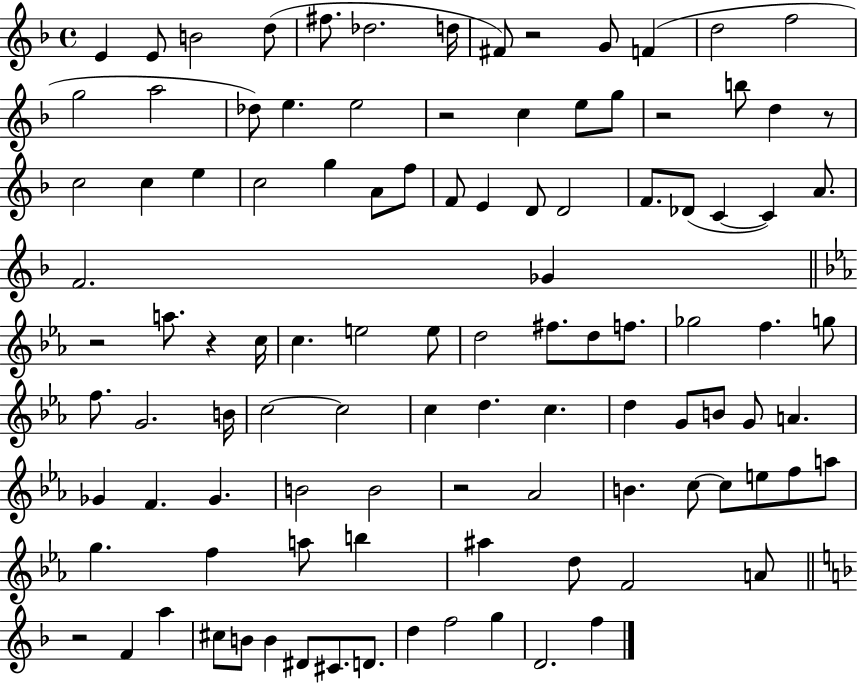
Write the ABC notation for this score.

X:1
T:
M:C
L:1/8
K:F
E2 E =B4 (d | ^f3/2 _d6 =d/2 | ^F) z4 G (=F2 | d4 f4 |
g4 a4 | _d) e3 e4 | z4 c2 e g | z4 =b d2 z |
c4 c2 e2 | c4 g2 A f | F E2 D D4 | F3/2 (_D C2- C2) A3/2 |
F6 _G2 ||
K:Cm
z4 =a3/2 z2 c/2 | c3 =e4 =e | d4 ^f3/2 d =f3/2 | _g4 f3 =g |
f3/2 G6 =B/2 | c4- c4 | c2 d3 c3 | d2 G =B G =A3 |
_G2 F3 _G3 | =B4 =B4 | z4 A4 | =B3 c- c =e f =a |
g3 f2 =a =b2 | ^a2 d F4 =A ||
K:F
z4 F2 a2 | ^c =B =B2 ^D ^C3/2 =D3/2 | d2 f4 g2 | D6 f2 |]